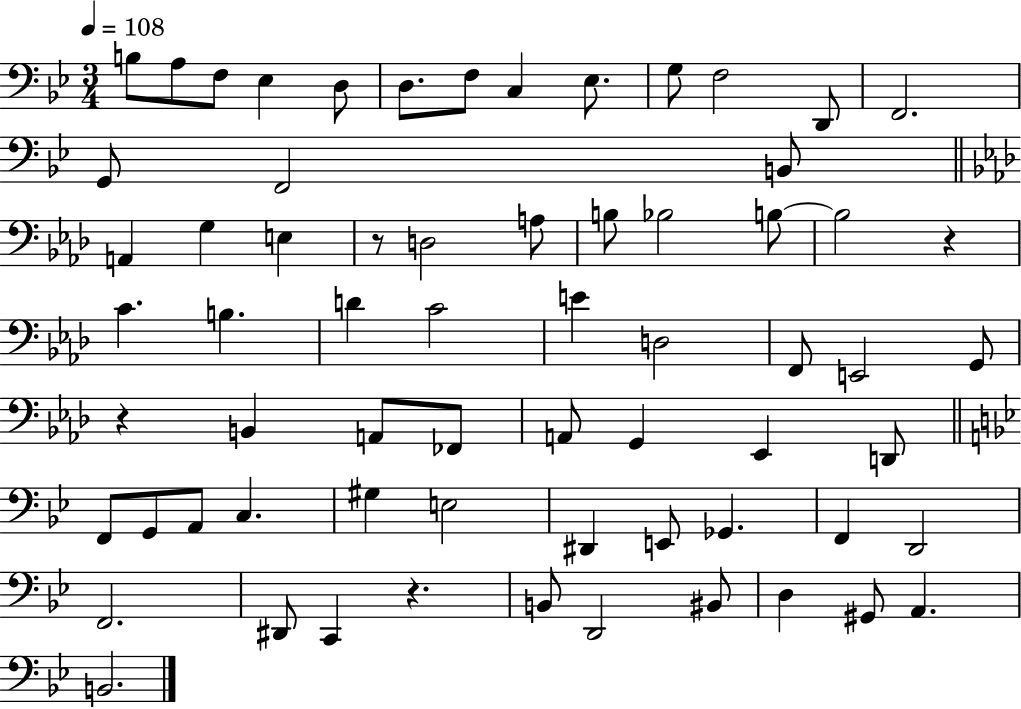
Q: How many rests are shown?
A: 4